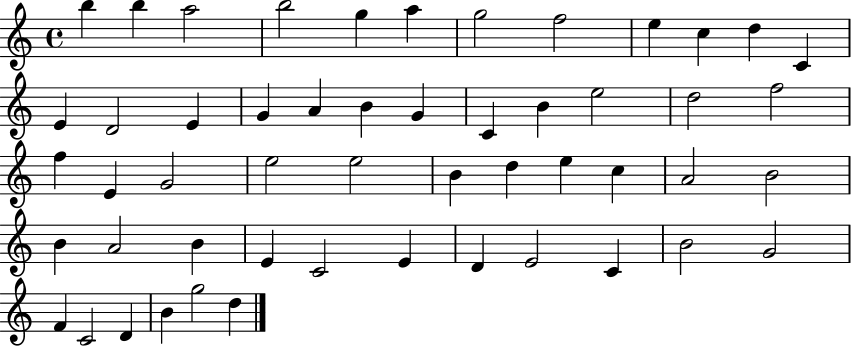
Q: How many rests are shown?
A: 0